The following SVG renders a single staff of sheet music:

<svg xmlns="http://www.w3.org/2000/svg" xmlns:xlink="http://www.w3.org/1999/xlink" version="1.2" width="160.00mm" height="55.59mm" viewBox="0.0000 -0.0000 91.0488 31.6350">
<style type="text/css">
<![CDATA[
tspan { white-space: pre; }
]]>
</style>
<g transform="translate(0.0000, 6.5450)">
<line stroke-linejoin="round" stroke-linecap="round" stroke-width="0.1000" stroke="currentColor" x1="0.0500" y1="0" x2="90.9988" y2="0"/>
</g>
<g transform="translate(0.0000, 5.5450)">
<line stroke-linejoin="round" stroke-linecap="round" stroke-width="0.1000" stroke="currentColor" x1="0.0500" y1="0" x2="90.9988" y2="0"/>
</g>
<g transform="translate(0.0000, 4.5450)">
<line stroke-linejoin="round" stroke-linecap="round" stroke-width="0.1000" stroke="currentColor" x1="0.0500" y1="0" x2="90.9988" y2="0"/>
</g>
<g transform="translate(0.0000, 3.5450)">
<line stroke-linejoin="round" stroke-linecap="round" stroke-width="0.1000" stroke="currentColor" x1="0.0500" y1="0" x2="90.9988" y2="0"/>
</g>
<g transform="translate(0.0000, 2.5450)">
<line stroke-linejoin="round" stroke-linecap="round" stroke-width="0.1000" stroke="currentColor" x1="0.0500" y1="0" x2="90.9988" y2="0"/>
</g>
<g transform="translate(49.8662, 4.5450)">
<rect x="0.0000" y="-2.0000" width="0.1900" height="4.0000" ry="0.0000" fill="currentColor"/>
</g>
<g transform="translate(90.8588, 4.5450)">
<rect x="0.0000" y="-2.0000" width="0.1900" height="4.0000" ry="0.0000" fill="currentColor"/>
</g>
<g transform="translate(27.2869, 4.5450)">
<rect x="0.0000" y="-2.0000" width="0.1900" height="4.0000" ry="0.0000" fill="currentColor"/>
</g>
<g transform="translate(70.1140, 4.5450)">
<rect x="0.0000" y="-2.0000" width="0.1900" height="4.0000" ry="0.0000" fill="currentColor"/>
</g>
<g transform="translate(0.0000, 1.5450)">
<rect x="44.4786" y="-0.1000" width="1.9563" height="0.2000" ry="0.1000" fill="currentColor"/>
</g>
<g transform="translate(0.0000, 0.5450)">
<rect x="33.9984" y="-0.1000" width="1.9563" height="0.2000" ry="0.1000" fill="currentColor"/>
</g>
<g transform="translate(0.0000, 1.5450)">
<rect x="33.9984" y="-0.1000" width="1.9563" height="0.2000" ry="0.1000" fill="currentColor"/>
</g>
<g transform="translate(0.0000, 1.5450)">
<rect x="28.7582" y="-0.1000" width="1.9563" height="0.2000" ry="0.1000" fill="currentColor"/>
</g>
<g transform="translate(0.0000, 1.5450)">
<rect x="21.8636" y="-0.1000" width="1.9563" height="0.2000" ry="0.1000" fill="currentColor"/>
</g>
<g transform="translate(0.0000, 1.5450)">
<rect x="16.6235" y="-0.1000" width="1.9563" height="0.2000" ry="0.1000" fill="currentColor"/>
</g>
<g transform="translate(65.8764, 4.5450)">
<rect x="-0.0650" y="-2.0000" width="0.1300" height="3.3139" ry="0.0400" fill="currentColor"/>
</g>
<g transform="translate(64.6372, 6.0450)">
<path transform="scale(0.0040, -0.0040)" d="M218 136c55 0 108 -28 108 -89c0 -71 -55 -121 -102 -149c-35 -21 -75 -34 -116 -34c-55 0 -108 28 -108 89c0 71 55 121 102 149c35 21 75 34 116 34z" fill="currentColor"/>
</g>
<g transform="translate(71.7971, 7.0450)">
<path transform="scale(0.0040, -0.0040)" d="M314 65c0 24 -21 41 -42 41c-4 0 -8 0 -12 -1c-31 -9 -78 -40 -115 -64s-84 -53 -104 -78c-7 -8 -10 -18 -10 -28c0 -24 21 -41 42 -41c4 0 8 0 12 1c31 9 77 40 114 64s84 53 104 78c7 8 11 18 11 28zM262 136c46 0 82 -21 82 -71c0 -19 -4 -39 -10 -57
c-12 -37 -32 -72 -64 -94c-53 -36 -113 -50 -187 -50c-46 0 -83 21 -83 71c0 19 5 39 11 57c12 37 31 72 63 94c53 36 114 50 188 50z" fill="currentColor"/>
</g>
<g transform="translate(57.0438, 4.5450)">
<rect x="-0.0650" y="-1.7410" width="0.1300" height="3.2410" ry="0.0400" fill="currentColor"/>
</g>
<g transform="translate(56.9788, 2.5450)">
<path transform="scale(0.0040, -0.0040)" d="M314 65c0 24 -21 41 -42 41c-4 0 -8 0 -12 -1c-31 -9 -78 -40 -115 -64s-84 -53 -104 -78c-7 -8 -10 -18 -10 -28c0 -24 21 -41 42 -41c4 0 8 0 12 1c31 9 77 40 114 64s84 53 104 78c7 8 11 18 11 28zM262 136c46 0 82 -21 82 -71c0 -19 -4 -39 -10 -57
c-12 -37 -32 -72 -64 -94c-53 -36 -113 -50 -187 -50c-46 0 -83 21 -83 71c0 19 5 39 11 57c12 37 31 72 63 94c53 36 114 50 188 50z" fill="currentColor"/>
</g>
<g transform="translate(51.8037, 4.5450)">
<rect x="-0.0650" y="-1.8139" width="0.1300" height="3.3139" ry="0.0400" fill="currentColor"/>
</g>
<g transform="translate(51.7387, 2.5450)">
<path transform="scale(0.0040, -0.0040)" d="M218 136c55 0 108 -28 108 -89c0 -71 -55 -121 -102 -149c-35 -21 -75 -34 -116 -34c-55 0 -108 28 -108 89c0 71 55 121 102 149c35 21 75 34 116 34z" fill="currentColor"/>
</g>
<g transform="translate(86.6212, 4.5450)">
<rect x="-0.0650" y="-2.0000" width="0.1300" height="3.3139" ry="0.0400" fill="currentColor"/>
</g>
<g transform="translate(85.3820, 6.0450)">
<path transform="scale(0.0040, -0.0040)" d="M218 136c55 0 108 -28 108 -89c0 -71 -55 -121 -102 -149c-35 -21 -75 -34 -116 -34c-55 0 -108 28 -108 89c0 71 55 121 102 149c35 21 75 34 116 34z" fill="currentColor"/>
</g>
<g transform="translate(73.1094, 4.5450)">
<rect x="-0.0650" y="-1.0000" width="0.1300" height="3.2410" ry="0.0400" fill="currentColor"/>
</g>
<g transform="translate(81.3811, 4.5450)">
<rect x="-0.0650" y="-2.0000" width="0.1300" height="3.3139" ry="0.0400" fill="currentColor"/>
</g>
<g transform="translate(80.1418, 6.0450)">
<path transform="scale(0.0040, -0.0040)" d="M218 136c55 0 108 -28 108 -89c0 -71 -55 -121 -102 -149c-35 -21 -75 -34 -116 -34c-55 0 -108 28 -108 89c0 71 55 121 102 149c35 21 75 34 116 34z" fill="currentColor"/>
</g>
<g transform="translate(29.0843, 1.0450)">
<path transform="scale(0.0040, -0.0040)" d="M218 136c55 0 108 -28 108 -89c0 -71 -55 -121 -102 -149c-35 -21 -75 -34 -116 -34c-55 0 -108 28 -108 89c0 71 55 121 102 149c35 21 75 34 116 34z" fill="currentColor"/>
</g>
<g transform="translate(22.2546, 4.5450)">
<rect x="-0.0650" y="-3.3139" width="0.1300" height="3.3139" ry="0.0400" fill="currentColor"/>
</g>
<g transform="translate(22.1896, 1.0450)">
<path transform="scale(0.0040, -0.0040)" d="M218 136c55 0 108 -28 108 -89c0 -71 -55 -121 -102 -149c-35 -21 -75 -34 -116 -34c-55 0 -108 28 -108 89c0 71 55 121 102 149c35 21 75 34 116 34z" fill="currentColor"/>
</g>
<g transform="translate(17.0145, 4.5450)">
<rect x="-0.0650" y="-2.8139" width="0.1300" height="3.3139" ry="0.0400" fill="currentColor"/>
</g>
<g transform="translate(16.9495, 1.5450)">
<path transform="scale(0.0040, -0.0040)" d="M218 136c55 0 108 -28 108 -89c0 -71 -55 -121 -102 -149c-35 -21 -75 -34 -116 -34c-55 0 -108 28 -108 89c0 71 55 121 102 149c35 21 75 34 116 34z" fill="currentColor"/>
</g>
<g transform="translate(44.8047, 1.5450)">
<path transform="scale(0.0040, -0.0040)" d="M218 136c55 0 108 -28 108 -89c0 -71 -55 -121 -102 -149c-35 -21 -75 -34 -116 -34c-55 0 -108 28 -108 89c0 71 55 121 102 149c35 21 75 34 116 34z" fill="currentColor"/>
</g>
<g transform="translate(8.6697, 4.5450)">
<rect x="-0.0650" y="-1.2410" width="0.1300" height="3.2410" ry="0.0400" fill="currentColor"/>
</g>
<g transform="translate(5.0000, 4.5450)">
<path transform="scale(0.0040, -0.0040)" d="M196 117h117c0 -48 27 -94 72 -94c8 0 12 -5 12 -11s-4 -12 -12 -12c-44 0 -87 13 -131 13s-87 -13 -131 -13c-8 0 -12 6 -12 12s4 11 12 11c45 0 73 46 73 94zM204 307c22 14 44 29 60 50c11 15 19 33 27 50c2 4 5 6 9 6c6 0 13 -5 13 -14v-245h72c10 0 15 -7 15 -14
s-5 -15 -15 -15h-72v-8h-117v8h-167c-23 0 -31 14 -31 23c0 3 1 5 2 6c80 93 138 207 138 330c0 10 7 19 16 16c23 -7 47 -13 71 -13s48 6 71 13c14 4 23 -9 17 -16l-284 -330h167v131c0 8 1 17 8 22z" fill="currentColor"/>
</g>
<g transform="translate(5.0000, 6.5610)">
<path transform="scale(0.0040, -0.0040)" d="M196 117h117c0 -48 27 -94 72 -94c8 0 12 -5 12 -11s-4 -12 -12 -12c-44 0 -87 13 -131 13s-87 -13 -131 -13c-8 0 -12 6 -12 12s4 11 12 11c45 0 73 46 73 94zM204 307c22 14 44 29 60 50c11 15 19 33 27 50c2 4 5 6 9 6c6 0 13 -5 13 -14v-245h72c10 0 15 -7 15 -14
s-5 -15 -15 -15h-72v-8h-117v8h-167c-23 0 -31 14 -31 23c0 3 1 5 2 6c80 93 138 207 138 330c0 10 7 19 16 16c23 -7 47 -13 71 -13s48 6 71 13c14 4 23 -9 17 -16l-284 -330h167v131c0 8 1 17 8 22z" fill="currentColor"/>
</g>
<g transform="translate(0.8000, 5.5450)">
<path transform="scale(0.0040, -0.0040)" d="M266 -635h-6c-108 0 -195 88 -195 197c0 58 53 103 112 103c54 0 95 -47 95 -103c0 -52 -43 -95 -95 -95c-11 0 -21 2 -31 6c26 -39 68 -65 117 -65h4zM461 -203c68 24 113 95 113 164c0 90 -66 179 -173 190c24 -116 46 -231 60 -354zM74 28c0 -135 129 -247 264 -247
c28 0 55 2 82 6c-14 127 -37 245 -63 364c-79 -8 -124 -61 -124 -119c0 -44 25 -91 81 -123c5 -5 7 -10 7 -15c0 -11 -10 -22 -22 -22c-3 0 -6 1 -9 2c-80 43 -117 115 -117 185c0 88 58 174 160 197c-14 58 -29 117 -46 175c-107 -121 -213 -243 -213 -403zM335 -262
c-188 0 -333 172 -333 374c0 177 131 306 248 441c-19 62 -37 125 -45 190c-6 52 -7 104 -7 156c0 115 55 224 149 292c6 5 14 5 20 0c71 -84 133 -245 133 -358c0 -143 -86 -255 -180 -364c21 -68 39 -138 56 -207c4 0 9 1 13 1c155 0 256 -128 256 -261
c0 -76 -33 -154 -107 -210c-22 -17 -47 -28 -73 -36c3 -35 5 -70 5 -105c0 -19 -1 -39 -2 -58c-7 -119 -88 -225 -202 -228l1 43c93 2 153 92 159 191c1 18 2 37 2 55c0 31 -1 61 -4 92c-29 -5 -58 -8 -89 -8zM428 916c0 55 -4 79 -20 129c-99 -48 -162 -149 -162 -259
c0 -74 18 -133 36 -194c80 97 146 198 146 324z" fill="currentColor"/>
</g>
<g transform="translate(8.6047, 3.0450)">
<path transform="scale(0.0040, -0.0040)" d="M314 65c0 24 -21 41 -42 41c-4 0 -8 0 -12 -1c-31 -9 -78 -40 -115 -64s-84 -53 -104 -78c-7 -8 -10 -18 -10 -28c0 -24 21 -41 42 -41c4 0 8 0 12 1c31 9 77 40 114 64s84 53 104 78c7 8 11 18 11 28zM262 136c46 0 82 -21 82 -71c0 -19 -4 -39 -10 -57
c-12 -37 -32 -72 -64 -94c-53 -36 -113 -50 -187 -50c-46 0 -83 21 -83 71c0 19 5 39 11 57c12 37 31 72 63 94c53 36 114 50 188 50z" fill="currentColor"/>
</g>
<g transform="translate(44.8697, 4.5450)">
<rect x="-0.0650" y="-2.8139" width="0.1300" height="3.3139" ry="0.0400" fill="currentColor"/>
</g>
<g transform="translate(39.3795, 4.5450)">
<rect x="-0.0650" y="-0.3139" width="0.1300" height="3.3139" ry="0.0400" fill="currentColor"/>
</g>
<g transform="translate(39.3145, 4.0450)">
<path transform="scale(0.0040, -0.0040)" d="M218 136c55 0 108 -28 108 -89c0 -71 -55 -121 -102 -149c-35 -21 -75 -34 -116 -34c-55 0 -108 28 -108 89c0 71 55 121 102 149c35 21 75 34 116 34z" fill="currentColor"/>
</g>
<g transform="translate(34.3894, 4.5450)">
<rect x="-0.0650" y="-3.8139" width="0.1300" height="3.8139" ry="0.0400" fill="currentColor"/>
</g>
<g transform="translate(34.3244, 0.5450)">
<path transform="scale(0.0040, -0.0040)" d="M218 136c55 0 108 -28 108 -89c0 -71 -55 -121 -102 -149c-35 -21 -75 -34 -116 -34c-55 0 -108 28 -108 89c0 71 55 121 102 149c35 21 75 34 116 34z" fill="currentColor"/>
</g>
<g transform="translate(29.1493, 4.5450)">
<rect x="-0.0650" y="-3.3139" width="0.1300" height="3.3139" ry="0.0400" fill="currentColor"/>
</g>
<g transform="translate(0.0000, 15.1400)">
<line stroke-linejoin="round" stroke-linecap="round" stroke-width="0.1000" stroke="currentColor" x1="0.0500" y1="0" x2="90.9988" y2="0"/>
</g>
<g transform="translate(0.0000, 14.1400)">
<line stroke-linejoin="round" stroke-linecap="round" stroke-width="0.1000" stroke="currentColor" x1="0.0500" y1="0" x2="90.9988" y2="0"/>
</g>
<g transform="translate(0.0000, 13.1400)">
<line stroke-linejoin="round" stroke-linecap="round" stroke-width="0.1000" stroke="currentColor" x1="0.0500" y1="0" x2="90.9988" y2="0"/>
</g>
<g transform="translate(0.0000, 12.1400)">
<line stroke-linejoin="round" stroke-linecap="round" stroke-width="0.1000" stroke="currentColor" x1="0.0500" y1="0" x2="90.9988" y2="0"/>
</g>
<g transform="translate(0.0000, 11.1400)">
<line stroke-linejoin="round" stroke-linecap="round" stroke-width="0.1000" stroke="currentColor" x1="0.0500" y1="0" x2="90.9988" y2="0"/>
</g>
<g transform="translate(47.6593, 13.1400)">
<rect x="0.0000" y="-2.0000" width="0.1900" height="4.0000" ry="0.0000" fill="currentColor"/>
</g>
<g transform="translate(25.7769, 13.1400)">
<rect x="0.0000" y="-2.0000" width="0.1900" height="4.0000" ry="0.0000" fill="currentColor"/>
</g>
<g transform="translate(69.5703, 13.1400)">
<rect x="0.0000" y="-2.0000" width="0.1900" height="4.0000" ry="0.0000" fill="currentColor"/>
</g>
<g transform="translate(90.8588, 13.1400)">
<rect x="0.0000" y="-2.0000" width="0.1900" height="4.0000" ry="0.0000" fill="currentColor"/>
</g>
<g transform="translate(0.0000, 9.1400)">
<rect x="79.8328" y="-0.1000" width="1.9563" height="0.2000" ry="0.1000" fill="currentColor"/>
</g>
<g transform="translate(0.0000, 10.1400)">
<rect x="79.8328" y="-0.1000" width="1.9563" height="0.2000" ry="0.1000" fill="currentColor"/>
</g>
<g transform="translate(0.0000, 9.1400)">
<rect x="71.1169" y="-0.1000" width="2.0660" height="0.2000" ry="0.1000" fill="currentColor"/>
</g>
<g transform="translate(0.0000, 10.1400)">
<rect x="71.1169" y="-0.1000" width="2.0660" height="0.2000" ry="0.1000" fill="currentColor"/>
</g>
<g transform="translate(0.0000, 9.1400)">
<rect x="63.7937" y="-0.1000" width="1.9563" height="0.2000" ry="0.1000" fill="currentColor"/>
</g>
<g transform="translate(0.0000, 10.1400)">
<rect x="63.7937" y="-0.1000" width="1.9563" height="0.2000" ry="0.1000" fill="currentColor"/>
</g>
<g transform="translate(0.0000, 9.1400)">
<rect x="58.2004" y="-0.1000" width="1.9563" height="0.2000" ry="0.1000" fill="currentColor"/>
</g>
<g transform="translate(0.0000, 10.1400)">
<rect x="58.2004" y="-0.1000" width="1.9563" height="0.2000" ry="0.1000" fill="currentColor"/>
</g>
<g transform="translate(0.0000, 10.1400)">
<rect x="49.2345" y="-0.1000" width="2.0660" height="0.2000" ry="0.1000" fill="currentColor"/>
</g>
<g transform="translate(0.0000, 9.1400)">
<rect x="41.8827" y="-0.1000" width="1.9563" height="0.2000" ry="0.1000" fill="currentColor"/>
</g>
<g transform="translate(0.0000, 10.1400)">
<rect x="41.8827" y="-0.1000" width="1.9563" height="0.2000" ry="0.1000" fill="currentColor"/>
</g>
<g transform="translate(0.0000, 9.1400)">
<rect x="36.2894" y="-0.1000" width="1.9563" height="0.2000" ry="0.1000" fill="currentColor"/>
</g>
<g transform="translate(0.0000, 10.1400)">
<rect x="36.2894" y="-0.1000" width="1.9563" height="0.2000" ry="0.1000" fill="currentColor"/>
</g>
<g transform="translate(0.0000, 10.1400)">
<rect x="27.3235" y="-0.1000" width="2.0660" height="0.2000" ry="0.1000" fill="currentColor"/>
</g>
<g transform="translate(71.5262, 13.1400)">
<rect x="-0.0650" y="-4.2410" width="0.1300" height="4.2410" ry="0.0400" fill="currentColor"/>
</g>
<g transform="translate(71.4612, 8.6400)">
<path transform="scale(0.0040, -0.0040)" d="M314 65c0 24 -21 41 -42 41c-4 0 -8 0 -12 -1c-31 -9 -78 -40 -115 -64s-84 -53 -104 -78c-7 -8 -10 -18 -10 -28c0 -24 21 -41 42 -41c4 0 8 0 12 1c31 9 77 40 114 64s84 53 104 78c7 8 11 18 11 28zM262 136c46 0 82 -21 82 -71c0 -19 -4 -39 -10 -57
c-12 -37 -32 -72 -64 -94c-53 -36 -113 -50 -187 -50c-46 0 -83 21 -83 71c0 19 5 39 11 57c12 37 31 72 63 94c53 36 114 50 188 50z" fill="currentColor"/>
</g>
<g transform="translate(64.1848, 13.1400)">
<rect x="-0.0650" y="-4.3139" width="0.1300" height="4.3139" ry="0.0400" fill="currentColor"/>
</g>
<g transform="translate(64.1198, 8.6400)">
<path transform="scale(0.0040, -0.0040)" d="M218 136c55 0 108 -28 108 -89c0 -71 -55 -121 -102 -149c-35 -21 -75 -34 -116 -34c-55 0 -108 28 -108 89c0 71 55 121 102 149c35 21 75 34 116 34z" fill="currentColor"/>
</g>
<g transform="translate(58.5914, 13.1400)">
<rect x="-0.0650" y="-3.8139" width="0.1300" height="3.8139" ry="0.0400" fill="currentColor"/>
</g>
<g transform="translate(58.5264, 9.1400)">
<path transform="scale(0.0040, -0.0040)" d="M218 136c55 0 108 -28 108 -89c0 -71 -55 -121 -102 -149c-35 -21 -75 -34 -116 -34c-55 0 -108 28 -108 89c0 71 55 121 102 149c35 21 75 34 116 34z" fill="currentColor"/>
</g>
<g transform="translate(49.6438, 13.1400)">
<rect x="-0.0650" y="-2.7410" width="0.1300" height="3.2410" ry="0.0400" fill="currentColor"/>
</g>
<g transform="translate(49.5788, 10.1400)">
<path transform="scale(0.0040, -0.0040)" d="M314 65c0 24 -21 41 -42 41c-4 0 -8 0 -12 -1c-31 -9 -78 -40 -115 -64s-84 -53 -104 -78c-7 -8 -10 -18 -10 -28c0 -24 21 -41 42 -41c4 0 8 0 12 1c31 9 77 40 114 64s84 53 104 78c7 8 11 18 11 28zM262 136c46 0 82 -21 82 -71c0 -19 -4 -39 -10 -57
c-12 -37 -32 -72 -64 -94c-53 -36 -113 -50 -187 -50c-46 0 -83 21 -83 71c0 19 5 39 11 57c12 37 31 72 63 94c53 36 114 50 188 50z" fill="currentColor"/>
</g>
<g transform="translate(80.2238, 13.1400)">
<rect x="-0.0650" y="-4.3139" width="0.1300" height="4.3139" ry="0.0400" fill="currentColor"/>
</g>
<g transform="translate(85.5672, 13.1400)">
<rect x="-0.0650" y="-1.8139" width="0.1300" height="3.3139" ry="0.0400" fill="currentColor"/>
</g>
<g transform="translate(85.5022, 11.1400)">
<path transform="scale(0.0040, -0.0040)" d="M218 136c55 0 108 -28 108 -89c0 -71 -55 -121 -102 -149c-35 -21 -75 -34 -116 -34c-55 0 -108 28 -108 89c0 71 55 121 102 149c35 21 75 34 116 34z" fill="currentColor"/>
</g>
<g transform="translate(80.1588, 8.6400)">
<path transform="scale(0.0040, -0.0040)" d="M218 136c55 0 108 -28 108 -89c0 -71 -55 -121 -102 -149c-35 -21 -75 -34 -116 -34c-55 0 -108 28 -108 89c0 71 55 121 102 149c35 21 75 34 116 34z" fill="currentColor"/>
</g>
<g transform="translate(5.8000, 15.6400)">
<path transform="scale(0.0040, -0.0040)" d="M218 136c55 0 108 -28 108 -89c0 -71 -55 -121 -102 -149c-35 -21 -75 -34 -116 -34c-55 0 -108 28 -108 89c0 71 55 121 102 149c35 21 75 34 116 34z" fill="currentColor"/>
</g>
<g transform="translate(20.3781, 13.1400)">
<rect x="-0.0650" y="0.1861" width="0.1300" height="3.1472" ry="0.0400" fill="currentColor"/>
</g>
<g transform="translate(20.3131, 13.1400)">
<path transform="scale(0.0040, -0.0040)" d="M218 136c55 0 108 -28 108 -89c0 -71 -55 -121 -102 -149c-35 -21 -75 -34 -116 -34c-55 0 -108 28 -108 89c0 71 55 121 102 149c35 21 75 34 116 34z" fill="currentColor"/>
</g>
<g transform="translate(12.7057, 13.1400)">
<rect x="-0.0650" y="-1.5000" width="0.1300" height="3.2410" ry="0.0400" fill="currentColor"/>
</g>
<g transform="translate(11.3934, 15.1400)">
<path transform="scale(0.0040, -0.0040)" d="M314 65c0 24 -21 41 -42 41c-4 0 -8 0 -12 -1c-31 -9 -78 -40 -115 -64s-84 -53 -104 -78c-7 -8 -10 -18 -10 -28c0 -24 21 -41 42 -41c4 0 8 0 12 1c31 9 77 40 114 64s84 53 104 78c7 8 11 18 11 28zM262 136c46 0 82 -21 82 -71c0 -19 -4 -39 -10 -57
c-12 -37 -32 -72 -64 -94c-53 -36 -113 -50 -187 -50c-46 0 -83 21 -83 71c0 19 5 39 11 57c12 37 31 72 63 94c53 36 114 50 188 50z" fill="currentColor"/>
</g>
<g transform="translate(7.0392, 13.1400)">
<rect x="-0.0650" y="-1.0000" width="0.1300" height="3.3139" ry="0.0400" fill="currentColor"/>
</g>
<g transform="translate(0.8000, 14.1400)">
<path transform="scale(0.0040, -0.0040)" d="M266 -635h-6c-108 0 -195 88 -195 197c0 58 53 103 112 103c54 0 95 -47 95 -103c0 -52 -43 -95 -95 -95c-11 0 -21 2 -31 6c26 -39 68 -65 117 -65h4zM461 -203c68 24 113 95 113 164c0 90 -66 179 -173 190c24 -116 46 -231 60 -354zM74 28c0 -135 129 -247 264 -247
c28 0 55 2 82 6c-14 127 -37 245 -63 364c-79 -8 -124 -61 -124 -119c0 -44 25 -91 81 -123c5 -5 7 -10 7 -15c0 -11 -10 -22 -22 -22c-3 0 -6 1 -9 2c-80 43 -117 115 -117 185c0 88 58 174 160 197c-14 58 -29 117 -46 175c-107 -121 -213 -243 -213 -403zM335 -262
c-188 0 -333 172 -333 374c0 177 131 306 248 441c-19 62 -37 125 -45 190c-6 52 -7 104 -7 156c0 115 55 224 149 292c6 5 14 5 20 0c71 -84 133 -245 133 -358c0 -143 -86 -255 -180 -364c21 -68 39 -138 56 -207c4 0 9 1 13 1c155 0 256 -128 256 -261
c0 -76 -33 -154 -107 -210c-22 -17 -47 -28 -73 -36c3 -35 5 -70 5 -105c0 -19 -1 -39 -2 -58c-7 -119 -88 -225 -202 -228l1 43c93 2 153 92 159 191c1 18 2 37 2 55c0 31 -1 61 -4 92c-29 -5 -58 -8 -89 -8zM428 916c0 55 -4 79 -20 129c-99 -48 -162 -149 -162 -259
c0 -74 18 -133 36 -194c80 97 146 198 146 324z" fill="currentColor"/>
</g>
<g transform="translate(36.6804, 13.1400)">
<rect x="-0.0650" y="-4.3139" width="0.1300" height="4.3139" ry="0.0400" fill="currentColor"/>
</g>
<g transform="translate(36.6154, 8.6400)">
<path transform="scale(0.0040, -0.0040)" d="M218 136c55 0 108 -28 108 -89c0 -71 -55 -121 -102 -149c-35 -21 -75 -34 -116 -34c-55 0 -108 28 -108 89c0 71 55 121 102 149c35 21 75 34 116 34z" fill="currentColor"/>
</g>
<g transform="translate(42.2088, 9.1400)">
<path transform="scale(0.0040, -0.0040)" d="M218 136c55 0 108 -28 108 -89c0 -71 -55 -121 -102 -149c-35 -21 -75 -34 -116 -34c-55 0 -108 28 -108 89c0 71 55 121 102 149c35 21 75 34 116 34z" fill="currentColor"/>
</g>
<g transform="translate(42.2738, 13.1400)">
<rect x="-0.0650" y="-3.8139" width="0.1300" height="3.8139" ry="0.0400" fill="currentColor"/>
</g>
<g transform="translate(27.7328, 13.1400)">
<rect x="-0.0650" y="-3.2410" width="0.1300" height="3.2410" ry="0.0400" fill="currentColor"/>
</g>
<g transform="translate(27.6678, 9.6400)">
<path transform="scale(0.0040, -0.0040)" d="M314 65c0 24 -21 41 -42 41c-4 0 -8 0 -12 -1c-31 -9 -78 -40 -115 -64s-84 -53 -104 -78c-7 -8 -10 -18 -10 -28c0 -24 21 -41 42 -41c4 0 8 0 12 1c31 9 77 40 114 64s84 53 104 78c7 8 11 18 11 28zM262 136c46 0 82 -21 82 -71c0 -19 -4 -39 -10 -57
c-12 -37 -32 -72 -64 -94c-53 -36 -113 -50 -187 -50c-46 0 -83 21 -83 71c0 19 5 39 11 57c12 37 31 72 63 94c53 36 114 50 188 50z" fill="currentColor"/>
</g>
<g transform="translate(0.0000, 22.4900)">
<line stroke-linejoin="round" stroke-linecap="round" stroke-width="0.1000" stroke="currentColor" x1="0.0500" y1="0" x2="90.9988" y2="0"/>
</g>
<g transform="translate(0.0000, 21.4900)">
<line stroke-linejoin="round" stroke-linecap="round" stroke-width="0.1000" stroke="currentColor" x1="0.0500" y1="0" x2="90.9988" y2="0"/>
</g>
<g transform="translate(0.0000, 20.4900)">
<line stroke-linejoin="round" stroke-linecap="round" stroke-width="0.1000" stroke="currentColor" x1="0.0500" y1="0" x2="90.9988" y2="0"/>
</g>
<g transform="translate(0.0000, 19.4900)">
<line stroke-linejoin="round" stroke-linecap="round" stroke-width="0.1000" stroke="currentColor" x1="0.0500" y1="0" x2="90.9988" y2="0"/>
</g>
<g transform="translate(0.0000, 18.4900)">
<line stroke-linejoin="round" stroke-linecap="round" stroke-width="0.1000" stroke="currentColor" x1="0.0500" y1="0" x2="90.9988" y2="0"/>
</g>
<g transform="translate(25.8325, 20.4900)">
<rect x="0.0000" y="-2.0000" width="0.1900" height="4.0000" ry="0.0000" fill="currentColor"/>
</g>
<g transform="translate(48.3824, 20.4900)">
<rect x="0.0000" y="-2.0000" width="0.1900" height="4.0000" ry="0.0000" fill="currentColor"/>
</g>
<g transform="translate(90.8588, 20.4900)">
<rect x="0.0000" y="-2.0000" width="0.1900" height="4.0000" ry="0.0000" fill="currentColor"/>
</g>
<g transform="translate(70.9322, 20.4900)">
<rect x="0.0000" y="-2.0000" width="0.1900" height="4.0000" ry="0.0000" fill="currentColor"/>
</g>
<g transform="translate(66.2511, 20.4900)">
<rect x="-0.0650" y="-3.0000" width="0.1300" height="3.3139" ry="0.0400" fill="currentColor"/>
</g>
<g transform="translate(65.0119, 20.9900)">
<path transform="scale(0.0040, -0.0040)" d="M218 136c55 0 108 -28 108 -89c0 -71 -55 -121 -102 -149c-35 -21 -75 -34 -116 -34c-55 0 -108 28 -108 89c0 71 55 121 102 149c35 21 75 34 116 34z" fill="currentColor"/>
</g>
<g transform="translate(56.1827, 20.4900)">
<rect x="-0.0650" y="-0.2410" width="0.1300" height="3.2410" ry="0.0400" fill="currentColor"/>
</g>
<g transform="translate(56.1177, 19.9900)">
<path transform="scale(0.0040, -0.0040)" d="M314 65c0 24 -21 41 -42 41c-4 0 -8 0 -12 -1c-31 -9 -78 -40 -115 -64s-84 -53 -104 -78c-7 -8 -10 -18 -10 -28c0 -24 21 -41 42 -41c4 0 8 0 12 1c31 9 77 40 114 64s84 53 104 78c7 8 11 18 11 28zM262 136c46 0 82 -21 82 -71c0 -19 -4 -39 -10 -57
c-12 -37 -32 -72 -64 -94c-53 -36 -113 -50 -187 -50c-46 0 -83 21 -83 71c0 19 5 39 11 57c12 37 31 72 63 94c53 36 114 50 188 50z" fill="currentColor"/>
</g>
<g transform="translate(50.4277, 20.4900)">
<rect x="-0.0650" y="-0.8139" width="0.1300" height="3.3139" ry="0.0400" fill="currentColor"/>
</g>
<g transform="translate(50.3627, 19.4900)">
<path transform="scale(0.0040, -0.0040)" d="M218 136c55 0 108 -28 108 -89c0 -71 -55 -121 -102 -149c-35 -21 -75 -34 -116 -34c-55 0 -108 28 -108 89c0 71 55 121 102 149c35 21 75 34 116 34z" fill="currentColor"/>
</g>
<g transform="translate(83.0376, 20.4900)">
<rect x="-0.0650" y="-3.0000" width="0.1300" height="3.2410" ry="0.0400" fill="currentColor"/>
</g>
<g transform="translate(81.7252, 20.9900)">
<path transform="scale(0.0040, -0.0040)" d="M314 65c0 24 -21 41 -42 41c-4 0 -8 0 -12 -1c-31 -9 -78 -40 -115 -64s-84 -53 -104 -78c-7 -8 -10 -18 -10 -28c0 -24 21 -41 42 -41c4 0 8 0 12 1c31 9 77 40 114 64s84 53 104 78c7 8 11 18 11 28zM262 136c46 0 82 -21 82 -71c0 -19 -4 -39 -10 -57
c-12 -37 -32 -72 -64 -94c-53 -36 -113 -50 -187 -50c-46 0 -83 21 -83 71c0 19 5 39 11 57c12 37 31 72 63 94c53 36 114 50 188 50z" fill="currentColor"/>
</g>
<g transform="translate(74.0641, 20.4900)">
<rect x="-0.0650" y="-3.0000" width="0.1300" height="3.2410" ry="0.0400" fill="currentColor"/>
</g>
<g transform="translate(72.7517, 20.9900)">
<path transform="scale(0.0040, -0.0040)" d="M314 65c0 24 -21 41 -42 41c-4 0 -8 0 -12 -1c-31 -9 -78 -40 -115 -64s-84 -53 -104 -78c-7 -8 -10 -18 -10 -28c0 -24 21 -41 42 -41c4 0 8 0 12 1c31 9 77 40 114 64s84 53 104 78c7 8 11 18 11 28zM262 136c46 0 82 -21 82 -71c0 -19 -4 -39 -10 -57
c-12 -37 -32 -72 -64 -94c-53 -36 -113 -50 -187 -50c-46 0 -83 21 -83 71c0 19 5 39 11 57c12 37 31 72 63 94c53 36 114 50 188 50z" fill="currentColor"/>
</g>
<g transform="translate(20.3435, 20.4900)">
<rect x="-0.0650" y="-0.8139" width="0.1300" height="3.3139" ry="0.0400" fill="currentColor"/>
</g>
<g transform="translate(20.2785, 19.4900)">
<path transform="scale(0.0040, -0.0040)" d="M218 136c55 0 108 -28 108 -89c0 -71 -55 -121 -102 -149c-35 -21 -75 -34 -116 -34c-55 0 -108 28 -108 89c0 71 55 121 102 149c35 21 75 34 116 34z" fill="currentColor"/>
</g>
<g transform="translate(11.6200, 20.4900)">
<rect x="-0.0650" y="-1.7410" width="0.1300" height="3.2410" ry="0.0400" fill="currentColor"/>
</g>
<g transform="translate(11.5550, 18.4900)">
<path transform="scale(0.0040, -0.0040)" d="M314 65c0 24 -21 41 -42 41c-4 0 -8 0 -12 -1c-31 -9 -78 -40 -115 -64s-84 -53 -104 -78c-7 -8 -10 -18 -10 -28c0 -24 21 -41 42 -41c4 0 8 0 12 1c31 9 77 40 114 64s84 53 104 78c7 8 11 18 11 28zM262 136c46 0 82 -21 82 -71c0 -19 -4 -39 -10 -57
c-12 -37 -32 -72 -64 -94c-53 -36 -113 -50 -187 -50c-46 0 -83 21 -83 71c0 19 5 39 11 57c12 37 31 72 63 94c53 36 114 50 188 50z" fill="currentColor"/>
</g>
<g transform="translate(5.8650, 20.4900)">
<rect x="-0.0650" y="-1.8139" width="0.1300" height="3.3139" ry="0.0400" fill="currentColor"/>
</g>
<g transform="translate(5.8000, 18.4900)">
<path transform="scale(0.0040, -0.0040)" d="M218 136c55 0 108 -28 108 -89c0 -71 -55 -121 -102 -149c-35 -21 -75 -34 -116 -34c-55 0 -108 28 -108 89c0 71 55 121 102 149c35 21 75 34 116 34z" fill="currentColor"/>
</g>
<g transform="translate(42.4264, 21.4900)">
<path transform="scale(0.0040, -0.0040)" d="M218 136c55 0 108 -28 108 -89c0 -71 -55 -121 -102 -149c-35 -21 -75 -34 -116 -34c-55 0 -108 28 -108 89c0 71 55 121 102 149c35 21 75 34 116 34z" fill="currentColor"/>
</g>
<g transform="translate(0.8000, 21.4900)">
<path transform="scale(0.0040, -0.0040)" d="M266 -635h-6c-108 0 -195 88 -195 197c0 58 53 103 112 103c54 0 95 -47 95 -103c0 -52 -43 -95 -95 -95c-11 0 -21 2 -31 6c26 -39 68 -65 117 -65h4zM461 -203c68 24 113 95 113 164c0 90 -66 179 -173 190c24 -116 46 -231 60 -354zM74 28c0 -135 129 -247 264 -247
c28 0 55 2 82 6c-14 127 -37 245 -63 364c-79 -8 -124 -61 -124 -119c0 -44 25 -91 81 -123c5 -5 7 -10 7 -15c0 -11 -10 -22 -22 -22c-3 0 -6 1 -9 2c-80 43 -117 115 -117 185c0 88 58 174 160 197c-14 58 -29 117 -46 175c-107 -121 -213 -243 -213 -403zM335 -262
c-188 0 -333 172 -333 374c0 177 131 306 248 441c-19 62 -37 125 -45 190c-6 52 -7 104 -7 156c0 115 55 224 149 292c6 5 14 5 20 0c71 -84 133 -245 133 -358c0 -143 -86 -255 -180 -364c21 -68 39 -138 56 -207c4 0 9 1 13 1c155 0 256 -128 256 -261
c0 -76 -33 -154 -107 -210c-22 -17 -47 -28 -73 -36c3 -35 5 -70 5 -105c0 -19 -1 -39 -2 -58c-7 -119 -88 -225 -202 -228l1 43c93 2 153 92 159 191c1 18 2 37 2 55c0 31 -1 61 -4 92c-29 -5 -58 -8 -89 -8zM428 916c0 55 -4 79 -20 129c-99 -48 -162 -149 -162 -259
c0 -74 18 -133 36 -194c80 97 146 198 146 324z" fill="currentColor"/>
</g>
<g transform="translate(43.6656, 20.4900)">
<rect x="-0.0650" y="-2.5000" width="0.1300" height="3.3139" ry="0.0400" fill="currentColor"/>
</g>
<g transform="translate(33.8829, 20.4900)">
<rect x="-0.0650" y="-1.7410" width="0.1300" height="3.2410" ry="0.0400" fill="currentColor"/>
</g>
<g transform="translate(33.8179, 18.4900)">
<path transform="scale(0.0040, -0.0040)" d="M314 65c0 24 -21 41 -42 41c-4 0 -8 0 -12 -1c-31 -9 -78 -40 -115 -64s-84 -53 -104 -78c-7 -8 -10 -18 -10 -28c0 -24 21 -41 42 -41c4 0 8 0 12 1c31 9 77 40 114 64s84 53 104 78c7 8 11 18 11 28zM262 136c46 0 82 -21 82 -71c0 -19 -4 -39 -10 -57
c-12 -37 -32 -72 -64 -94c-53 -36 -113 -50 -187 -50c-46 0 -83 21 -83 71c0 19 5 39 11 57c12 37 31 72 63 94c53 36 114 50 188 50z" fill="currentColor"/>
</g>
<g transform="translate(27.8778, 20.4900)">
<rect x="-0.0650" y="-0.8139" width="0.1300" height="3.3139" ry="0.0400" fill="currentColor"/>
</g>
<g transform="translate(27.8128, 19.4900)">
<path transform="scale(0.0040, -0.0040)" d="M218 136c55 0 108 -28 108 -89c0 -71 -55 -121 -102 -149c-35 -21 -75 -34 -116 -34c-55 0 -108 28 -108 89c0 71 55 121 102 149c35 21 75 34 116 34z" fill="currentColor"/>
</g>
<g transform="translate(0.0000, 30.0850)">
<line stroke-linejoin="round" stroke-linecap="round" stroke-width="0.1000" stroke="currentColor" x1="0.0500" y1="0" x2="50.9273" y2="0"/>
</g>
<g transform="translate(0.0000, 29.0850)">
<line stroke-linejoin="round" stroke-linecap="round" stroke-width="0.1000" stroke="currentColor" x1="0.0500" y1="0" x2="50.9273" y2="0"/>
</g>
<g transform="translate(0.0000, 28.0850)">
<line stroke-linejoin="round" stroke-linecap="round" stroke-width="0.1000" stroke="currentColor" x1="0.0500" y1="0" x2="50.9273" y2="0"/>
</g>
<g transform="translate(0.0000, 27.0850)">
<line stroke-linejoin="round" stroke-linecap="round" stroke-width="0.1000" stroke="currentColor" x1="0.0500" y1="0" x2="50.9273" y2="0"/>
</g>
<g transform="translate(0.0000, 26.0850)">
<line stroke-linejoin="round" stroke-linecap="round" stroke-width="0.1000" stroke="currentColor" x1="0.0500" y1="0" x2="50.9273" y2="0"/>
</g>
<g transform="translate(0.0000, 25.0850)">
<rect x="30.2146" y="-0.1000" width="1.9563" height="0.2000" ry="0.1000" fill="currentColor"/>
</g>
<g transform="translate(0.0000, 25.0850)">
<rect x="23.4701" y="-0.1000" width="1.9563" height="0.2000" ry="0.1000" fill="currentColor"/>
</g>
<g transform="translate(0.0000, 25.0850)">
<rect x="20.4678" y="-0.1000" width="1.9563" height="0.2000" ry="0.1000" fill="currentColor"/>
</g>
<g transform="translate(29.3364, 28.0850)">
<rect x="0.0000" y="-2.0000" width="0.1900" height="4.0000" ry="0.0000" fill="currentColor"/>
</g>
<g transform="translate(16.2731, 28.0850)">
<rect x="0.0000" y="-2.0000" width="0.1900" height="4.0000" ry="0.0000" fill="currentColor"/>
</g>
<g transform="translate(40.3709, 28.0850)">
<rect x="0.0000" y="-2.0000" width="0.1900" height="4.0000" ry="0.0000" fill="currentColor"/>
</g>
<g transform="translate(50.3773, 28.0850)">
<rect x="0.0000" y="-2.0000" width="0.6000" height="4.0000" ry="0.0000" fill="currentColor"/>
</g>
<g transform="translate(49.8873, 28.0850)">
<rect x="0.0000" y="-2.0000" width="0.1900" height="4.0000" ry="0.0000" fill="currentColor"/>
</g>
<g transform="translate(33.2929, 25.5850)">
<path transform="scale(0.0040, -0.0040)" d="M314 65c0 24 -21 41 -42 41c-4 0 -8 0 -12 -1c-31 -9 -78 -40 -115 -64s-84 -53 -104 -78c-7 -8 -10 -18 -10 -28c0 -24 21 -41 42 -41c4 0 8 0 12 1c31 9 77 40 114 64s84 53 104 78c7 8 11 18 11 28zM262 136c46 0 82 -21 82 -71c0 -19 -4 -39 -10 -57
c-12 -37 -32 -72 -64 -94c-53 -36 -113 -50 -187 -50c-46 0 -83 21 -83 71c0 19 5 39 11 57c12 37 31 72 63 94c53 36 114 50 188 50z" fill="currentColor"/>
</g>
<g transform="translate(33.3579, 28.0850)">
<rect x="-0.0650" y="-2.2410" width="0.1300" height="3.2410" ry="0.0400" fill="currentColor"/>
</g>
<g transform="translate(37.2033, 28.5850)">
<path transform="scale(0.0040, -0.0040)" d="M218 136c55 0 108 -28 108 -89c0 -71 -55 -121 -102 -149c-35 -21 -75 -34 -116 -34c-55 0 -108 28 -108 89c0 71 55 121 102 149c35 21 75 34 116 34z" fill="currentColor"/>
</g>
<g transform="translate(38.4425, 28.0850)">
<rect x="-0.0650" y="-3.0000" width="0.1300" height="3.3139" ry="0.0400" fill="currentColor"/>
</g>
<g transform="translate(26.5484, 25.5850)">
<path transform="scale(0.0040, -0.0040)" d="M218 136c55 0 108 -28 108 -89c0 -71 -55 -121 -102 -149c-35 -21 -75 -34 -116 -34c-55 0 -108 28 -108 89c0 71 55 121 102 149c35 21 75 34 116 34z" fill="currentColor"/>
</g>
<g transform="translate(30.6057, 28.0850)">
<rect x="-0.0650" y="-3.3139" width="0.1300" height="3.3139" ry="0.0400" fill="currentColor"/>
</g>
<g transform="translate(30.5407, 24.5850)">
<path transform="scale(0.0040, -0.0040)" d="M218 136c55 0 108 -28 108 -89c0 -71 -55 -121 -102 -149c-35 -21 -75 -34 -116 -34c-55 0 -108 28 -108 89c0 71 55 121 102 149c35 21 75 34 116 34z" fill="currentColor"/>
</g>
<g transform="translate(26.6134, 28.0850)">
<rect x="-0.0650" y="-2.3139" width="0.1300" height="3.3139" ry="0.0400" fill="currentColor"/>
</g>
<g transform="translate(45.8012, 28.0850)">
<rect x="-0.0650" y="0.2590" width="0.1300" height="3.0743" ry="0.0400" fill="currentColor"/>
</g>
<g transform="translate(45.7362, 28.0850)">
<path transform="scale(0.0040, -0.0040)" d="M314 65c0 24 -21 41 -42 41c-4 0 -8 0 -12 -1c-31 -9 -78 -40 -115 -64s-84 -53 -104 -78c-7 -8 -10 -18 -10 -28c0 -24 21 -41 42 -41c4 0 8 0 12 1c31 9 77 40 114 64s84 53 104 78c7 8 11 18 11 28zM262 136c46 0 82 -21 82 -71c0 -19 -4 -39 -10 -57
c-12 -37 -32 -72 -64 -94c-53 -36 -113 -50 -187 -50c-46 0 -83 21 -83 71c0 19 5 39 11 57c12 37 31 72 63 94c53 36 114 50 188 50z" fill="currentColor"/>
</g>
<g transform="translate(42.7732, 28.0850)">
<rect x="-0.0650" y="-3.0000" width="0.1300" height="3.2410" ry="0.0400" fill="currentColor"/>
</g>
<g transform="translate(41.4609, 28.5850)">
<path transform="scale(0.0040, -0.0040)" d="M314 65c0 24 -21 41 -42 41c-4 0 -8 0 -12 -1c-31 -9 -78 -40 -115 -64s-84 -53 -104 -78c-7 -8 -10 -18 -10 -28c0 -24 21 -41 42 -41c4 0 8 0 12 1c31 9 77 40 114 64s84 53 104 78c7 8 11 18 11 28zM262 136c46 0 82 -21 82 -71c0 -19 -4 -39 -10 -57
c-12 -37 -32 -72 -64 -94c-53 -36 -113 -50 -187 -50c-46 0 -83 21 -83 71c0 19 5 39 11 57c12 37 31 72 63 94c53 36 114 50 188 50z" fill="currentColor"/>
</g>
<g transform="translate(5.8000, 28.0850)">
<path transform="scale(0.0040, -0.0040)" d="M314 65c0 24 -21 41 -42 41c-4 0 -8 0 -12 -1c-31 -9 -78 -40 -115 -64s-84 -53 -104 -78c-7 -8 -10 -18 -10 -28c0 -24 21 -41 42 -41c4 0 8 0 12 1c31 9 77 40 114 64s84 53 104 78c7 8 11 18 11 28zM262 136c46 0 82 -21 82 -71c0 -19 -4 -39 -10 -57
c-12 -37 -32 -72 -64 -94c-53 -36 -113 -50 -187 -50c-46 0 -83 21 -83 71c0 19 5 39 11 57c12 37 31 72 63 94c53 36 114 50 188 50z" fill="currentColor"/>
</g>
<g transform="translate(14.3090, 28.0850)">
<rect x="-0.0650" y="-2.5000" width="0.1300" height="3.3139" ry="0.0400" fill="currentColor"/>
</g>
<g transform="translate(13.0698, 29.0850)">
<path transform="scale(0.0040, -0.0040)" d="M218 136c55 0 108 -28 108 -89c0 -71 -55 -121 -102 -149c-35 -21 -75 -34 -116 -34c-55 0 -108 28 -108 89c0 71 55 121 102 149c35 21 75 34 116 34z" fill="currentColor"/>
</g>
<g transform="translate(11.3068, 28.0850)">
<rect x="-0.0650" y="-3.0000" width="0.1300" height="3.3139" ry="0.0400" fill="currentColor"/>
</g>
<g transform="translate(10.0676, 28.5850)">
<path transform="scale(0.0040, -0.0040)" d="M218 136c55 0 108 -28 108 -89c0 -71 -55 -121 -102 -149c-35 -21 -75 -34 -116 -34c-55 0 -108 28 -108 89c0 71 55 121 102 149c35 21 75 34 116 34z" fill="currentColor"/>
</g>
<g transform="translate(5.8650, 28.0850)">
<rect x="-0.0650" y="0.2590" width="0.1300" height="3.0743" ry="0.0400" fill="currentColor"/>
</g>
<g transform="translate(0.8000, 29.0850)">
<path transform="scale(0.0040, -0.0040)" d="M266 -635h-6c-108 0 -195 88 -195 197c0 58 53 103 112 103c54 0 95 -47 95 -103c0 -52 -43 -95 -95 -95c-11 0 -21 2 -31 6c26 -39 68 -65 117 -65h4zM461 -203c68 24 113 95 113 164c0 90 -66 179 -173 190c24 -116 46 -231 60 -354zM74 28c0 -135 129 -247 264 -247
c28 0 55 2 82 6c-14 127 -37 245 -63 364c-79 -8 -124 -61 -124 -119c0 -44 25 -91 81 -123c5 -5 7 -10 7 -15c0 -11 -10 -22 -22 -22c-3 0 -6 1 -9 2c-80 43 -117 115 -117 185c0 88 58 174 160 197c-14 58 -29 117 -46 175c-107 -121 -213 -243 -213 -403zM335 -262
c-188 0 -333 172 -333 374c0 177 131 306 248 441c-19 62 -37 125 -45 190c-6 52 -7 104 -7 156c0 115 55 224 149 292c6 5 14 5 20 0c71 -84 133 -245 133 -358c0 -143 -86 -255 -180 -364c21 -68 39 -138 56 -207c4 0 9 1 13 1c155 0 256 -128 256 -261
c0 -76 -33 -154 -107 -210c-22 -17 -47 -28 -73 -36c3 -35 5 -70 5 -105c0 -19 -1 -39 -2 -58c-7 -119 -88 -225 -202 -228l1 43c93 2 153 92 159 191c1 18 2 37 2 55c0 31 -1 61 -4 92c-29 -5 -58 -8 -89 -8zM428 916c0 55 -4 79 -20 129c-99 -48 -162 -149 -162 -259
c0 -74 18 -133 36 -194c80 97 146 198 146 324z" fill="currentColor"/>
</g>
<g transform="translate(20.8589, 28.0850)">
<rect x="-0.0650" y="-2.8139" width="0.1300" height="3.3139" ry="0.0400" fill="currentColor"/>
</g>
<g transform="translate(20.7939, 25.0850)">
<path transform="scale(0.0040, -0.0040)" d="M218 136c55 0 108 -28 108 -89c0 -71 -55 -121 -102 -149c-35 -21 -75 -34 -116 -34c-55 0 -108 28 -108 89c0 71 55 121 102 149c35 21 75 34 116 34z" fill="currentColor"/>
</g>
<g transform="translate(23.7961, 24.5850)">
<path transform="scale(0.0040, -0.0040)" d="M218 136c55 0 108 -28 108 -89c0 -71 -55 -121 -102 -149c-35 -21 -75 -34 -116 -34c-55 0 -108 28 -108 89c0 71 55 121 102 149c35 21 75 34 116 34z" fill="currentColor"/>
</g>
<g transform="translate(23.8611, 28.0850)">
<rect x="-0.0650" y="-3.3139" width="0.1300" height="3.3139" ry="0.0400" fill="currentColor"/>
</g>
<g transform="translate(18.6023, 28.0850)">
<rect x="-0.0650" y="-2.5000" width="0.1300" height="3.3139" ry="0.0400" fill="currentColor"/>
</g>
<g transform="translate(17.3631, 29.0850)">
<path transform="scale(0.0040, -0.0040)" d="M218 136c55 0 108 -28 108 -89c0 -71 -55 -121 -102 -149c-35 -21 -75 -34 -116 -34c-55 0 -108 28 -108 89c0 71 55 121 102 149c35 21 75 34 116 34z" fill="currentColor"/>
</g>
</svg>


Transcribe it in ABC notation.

X:1
T:
M:4/4
L:1/8
K:C
e4 a2 b2 | b2 c'2 c2 a2 | f2 f4 F2 | D4 F2 F2 |
D2 E4 B2 | b4 d'2 c'2 | a4 c'2 d'2 | d'4 d'2 f2 |
f2 f4 d2 | d2 f4 G2 | d2 c4 A2 | A4 A4 |
B4 A2 G2 | G2 a2 b2 g2 | b2 g4 A2 | A4 B4 |]